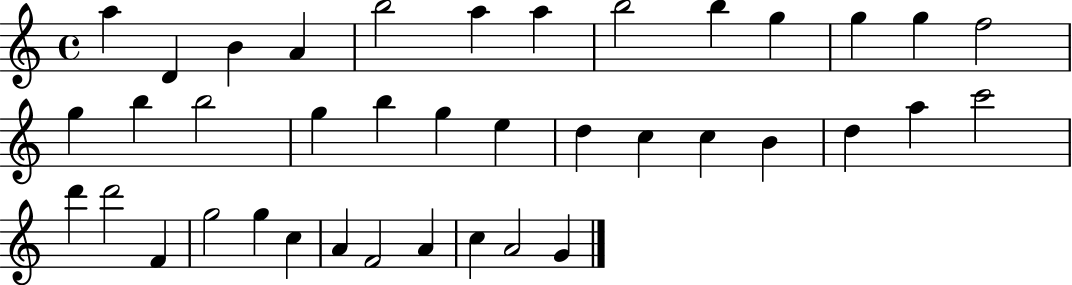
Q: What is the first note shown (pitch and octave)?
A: A5